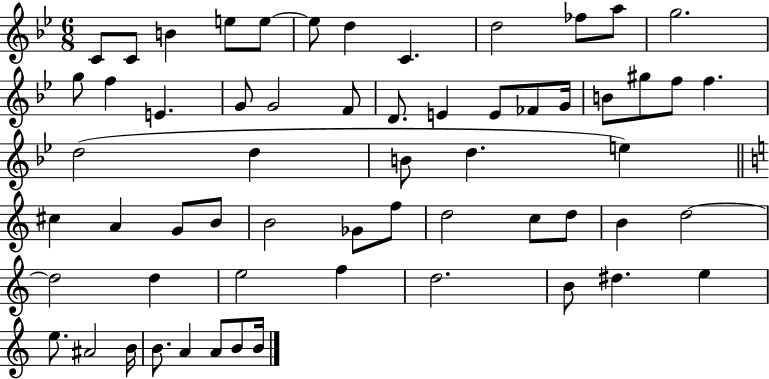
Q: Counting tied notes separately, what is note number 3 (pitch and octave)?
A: B4